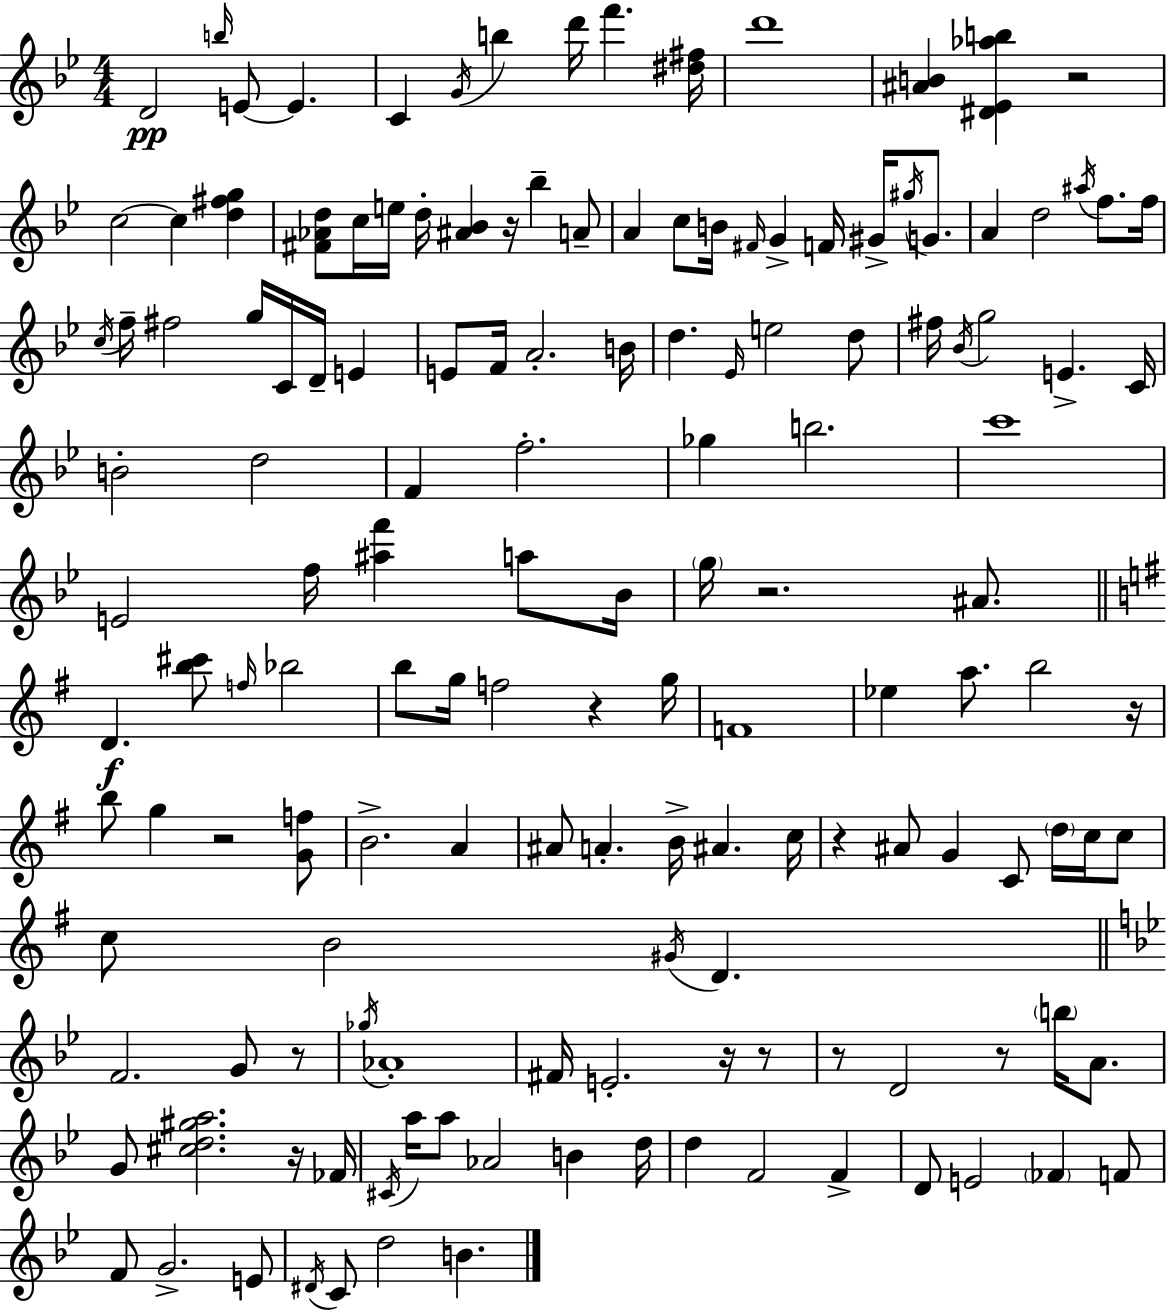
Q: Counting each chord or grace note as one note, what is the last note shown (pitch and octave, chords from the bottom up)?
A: B4